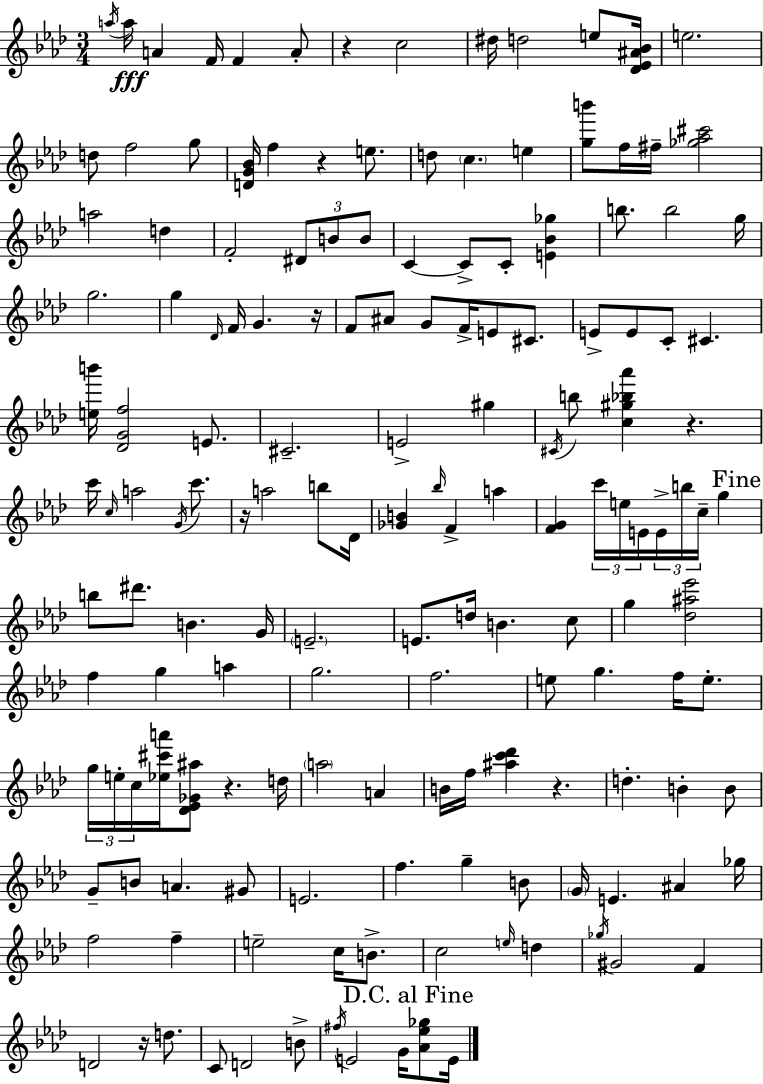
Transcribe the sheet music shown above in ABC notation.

X:1
T:
M:3/4
L:1/8
K:Fm
{/=a/2} !fff!=a/2 =A2 F/2 F2 .=A | z2 c4 | ^d/2 =d4 =e [_D_E^AB]/2 | =e6 |
=d f4 g | [=DGB]/2 f2 z2 =e3/2 | =d c3 =e2 | [g=b'] f/2 !tenuto!^f/2 [_ga^c']4 |
=a4 =d2 | .F4 (3^D =B =B | C2- !accent!C .C [=EB_g]2 | =b3/2 =b4 g/2 |
g6 | g2 {D/2} F/2 G3 z/2 | F ^A G !accent!F/2 =E ^C3/2 | !accent!=E =E .C ^C3 |
[=e=b']/2 [DGf]4 =E3/2 | !tenuto!^C6 | !accent!=E4 ^g2 | {/^C/2} =b [=c^g_ba']2 z3 |
c'/2 {c/2} =a4 {/G/2} c'3/2 | z/2 =a4 =b D/2 | [_G=B]2 {_b/2} !accent!F2 =a2 | [FG]2 (3c'/2 =e/2 =E/2 (3!accent!=E/2 =b/2 !tenuto!c/2 g2 "^Fine"|
=b ^d'3/2 =B3 G/2 | !tenuto!=E6 | =E3/2 =d/2 =B3 c | g2 [d^ae']4 |
f2 g2 =a2 | g6 | f6 | =e g3 f/2 .=e3/2 |
(3g/2 .=e/2 c/2 [_e^c'=a']/2 [D_E_G^a] z3 =d/2 | =a4 =A2 | =B/2 f/2 [^ac'd']2 z3 | .=d3 .=B2 =B |
!tenuto!G =B =A3 ^G | =E6 | f3 !tenuto!g2 =B | G/2 =E3 ^A2 _g/2 |
f4 !tenuto!f2 | !tenuto!=e4 c/2 !accent!=B3/2 | c4 {=e/2} =d2 | {/_g/2} ^G4 F2 |
=D4 z/2 =d3/2 | C =D4 !accent!=B | {/^f/2} =E4 G/2 [A_e_g] =E/2 "^D.C. al Fine"|]